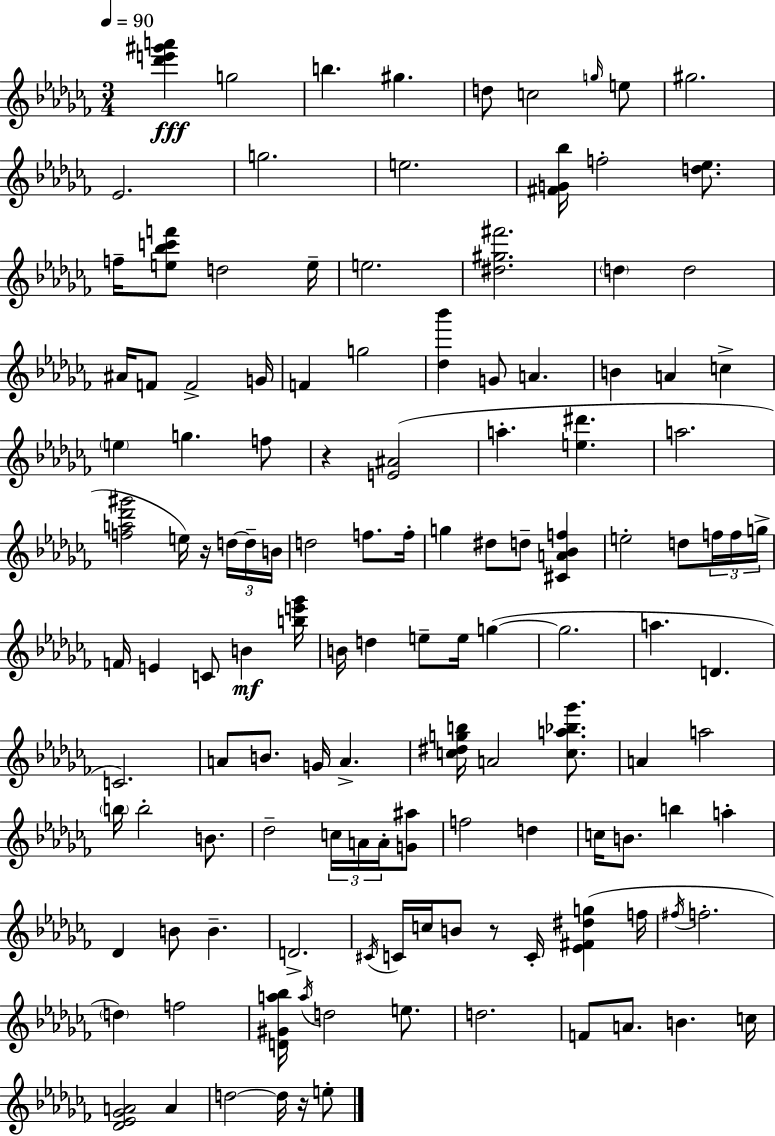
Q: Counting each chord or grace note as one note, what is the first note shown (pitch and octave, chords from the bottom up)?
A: [Db6,E6,G#6,A6]